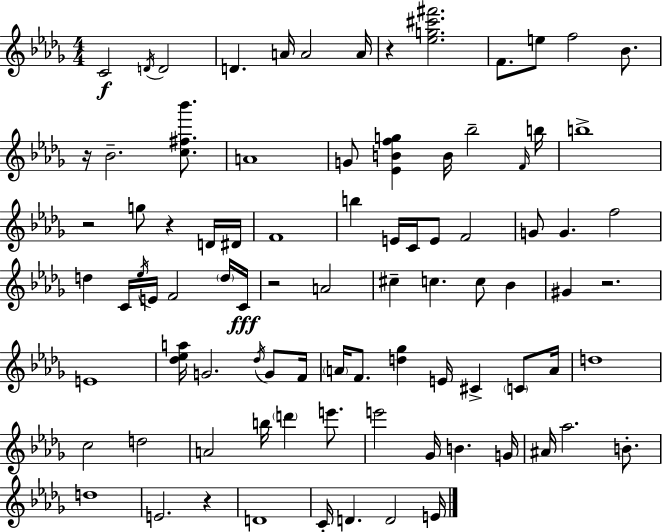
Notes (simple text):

C4/h {D4/s} D4/h D4/q. A4/s A4/h A4/s R/q [Eb5,G5,C#6,F#6]/h. F4/e. E5/e F5/h Bb4/e. R/s Bb4/h. [C5,F#5,Bb6]/e. A4/w G4/e [Eb4,B4,F5,G5]/q B4/s Bb5/h {F4/s} B5/s B5/w R/h G5/e R/q D4/s D#4/s F4/w B5/q E4/s C4/s E4/e F4/h G4/e G4/q. F5/h D5/q C4/s {Eb5/s} E4/s F4/h D5/s C4/s R/h A4/h C#5/q C5/q. C5/e Bb4/q G#4/q R/h. E4/w [Db5,Eb5,A5]/s G4/h. {Db5/s} G4/e F4/s A4/s F4/e. [D5,Gb5]/q E4/s C#4/q C4/e A4/s D5/w C5/h D5/h A4/h B5/s D6/q E6/e. E6/h Gb4/s B4/q. G4/s A#4/s Ab5/h. B4/e. D5/w E4/h. R/q D4/w C4/s D4/q. D4/h E4/s